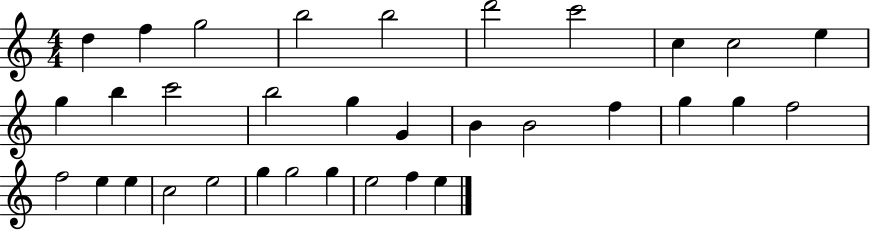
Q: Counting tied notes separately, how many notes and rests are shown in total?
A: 33